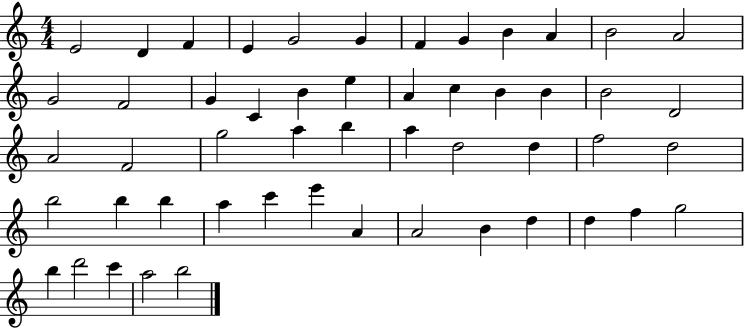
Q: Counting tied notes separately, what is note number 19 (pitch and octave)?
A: A4